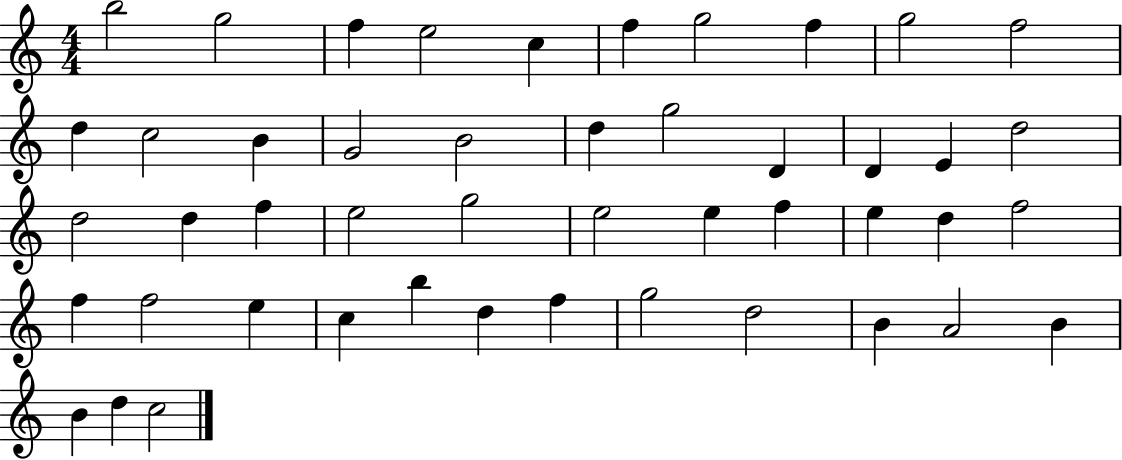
X:1
T:
M:4/4
L:1/8
K:C
b4 g4 | f2 e4 c2 | f2 g4 f2 | g4 f4 |
d2 c4 B2 | G4 B4 | d2 g4 D2 | D2 E2 d4 |
d4 d2 f2 | e4 g4 | e4 e2 f2 | e2 d2 f4 |
f2 f4 e2 | c2 b2 d2 f2 | g4 d4 | B2 A4 B2 |
B2 d2 c4 |]